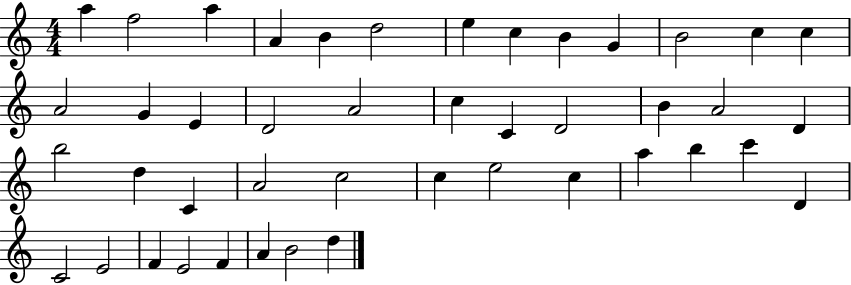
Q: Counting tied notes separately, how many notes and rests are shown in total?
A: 44